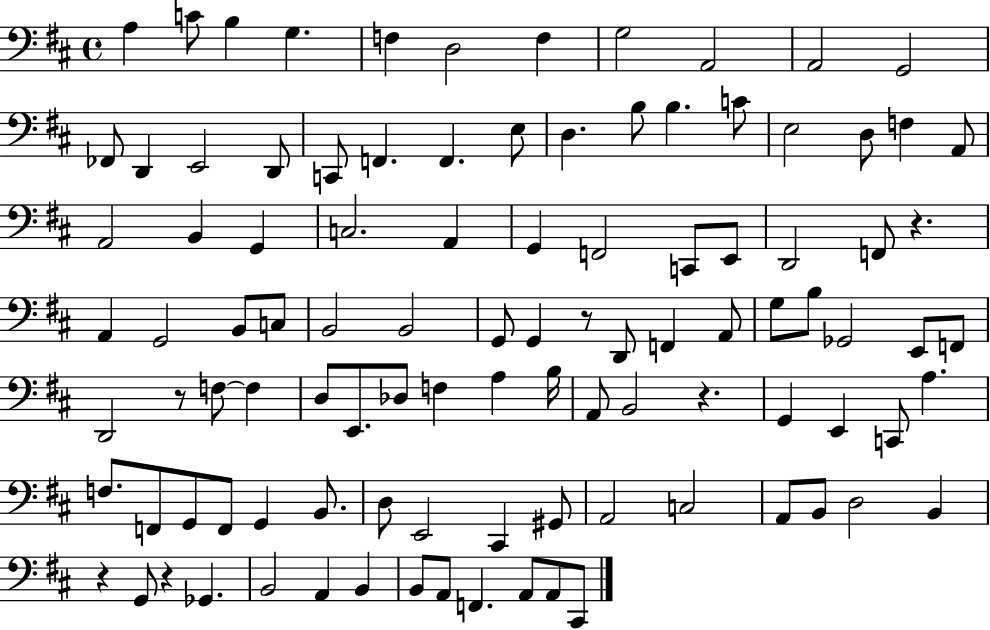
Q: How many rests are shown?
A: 6